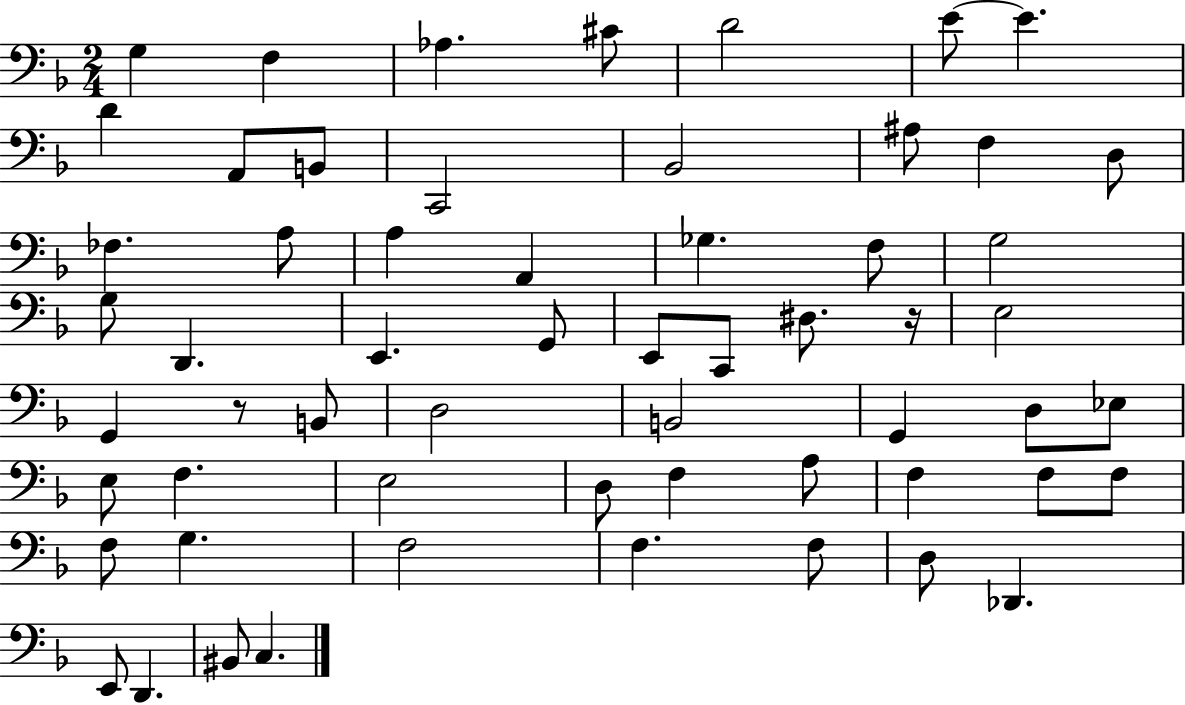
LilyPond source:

{
  \clef bass
  \numericTimeSignature
  \time 2/4
  \key f \major
  g4 f4 | aes4. cis'8 | d'2 | e'8~ e'4. | \break d'4 a,8 b,8 | c,2 | bes,2 | ais8 f4 d8 | \break fes4. a8 | a4 a,4 | ges4. f8 | g2 | \break g8 d,4. | e,4. g,8 | e,8 c,8 dis8. r16 | e2 | \break g,4 r8 b,8 | d2 | b,2 | g,4 d8 ees8 | \break e8 f4. | e2 | d8 f4 a8 | f4 f8 f8 | \break f8 g4. | f2 | f4. f8 | d8 des,4. | \break e,8 d,4. | bis,8 c4. | \bar "|."
}